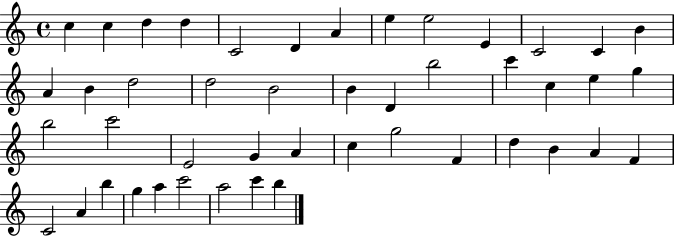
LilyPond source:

{
  \clef treble
  \time 4/4
  \defaultTimeSignature
  \key c \major
  c''4 c''4 d''4 d''4 | c'2 d'4 a'4 | e''4 e''2 e'4 | c'2 c'4 b'4 | \break a'4 b'4 d''2 | d''2 b'2 | b'4 d'4 b''2 | c'''4 c''4 e''4 g''4 | \break b''2 c'''2 | e'2 g'4 a'4 | c''4 g''2 f'4 | d''4 b'4 a'4 f'4 | \break c'2 a'4 b''4 | g''4 a''4 c'''2 | a''2 c'''4 b''4 | \bar "|."
}